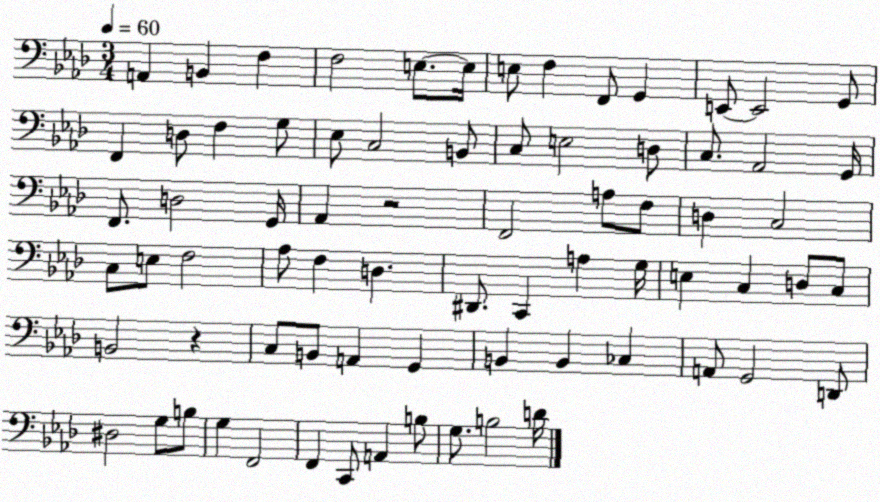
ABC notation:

X:1
T:
M:3/4
L:1/8
Q:1/4=60
K:Ab clef=bass
=A,,2 =B,,2 F,2 | F,4 =E,3/2- =E,/2 | =E, F,2 F,, G,,2 | =E,,- =E,,4 G,, |
F,,2 =D, F,2 G, | E, C,4 =B,, | C, =E,4 =D, | C,3/2 A,,4 G,,/2 |
F,,3/2 =D,4 G,,/2 | A,,2 z4 | F,,4 =A, F, | =D,2 C,4 |
C, =E, F,4 | A, F,2 =D,3 | ^D,,3/2 C,,2 =A,2 G,/2 | =E,2 C,2 =D, C, |
=B,,4 z2 | C, =B,, =A,,2 G,,2 | =B,,2 =B,,2 _C,2 | =A,, G,,4 =D,, |
^D,4 G, =B, | G,2 F,,4 | F,,2 C,, =A,,2 =B, | G,3/2 =B,4 =D/2 |]